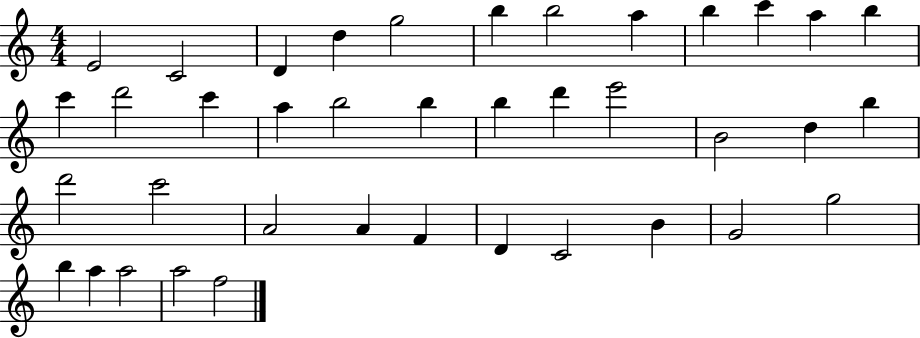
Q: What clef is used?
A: treble